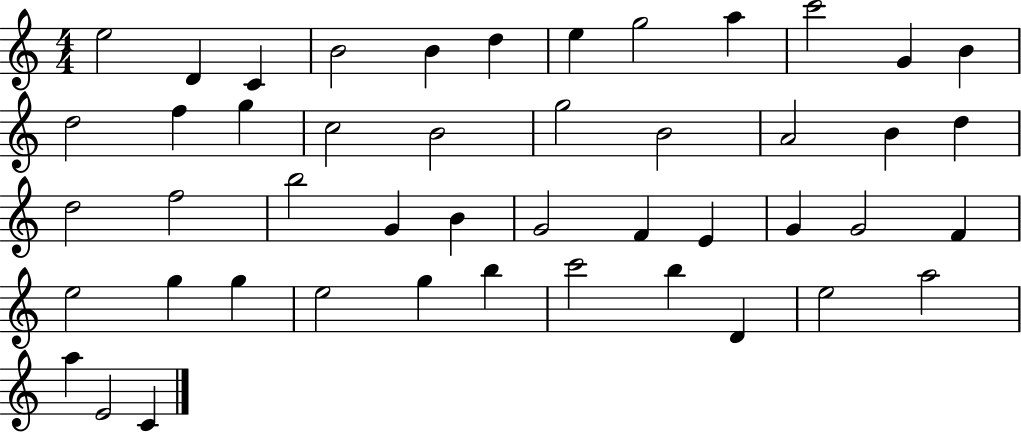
E5/h D4/q C4/q B4/h B4/q D5/q E5/q G5/h A5/q C6/h G4/q B4/q D5/h F5/q G5/q C5/h B4/h G5/h B4/h A4/h B4/q D5/q D5/h F5/h B5/h G4/q B4/q G4/h F4/q E4/q G4/q G4/h F4/q E5/h G5/q G5/q E5/h G5/q B5/q C6/h B5/q D4/q E5/h A5/h A5/q E4/h C4/q